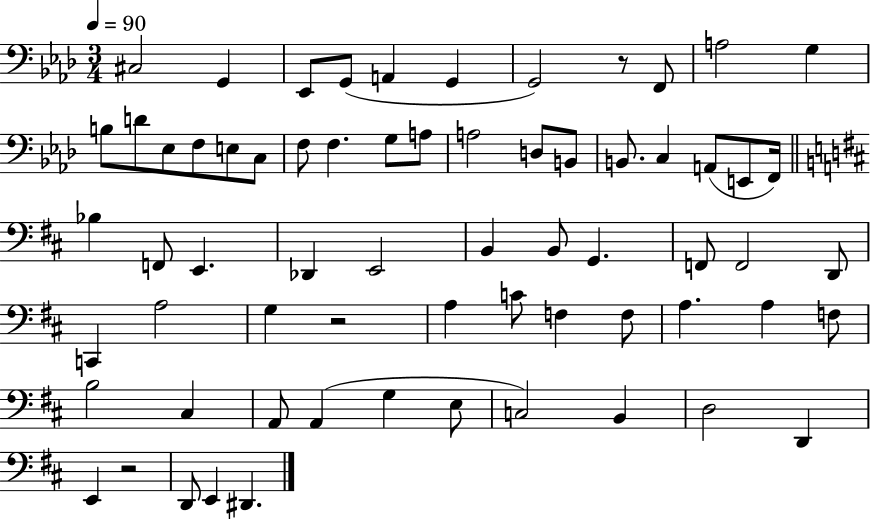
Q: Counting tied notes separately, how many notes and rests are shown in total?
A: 66